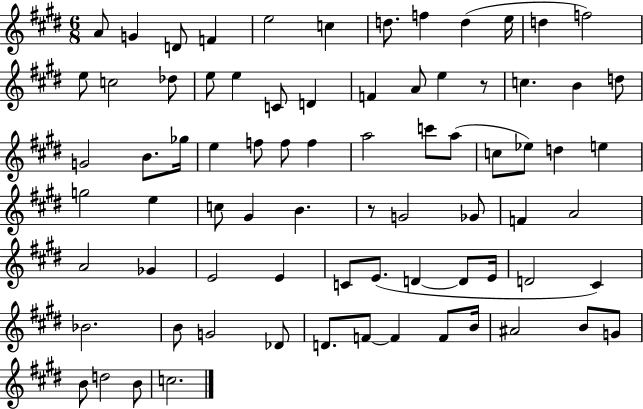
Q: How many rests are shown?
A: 2